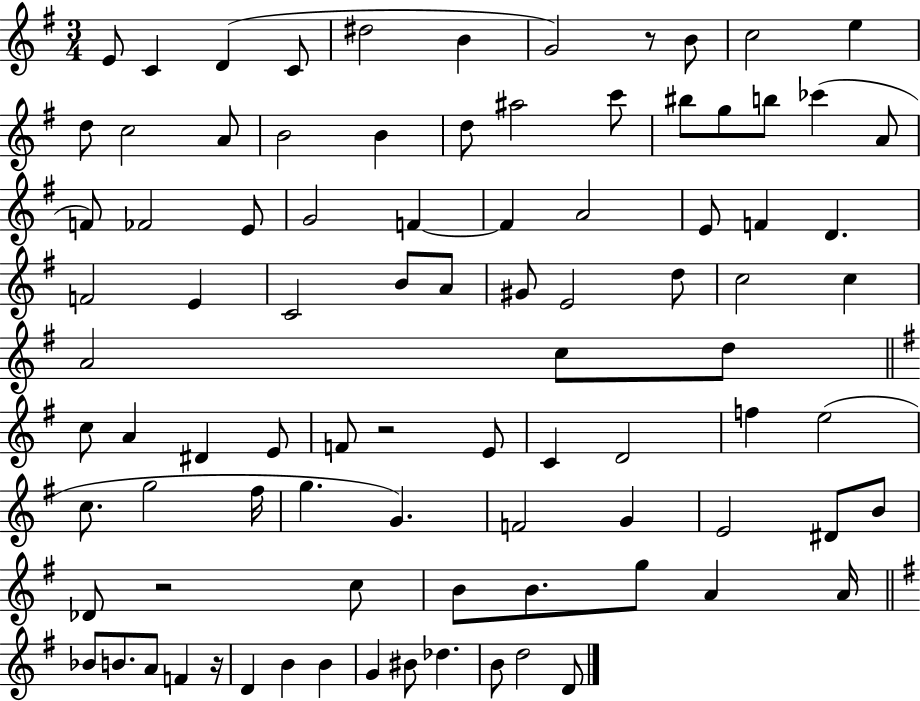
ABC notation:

X:1
T:
M:3/4
L:1/8
K:G
E C2 (D2 C | ^d4 B2 | G4) z B | c4 e2 |
d c4 A | B4 B2 | d ^a4 c' | ^b g =b (_c'2 A |
=F) _F4 E | G4 =F2- | =F2 A4 | E =F2 D3 |
=F4 E2 | C4 B A | ^G E4 d | c4 c2 |
A4 c d ||
K:Em
c A2 ^D2 E | =F z4 E | C2 D4 | =f2 (e4 |
c3/2 g4 f/2 | g3 G3) | =F4 G2 | E4 ^D B |
_D z4 c | B B3/2 g A2 A/2 ||
K:Em
_B =B3/2 A =F2 z/2 | D2 B2 B2 | G2 ^B _d3 | B d4 D |]